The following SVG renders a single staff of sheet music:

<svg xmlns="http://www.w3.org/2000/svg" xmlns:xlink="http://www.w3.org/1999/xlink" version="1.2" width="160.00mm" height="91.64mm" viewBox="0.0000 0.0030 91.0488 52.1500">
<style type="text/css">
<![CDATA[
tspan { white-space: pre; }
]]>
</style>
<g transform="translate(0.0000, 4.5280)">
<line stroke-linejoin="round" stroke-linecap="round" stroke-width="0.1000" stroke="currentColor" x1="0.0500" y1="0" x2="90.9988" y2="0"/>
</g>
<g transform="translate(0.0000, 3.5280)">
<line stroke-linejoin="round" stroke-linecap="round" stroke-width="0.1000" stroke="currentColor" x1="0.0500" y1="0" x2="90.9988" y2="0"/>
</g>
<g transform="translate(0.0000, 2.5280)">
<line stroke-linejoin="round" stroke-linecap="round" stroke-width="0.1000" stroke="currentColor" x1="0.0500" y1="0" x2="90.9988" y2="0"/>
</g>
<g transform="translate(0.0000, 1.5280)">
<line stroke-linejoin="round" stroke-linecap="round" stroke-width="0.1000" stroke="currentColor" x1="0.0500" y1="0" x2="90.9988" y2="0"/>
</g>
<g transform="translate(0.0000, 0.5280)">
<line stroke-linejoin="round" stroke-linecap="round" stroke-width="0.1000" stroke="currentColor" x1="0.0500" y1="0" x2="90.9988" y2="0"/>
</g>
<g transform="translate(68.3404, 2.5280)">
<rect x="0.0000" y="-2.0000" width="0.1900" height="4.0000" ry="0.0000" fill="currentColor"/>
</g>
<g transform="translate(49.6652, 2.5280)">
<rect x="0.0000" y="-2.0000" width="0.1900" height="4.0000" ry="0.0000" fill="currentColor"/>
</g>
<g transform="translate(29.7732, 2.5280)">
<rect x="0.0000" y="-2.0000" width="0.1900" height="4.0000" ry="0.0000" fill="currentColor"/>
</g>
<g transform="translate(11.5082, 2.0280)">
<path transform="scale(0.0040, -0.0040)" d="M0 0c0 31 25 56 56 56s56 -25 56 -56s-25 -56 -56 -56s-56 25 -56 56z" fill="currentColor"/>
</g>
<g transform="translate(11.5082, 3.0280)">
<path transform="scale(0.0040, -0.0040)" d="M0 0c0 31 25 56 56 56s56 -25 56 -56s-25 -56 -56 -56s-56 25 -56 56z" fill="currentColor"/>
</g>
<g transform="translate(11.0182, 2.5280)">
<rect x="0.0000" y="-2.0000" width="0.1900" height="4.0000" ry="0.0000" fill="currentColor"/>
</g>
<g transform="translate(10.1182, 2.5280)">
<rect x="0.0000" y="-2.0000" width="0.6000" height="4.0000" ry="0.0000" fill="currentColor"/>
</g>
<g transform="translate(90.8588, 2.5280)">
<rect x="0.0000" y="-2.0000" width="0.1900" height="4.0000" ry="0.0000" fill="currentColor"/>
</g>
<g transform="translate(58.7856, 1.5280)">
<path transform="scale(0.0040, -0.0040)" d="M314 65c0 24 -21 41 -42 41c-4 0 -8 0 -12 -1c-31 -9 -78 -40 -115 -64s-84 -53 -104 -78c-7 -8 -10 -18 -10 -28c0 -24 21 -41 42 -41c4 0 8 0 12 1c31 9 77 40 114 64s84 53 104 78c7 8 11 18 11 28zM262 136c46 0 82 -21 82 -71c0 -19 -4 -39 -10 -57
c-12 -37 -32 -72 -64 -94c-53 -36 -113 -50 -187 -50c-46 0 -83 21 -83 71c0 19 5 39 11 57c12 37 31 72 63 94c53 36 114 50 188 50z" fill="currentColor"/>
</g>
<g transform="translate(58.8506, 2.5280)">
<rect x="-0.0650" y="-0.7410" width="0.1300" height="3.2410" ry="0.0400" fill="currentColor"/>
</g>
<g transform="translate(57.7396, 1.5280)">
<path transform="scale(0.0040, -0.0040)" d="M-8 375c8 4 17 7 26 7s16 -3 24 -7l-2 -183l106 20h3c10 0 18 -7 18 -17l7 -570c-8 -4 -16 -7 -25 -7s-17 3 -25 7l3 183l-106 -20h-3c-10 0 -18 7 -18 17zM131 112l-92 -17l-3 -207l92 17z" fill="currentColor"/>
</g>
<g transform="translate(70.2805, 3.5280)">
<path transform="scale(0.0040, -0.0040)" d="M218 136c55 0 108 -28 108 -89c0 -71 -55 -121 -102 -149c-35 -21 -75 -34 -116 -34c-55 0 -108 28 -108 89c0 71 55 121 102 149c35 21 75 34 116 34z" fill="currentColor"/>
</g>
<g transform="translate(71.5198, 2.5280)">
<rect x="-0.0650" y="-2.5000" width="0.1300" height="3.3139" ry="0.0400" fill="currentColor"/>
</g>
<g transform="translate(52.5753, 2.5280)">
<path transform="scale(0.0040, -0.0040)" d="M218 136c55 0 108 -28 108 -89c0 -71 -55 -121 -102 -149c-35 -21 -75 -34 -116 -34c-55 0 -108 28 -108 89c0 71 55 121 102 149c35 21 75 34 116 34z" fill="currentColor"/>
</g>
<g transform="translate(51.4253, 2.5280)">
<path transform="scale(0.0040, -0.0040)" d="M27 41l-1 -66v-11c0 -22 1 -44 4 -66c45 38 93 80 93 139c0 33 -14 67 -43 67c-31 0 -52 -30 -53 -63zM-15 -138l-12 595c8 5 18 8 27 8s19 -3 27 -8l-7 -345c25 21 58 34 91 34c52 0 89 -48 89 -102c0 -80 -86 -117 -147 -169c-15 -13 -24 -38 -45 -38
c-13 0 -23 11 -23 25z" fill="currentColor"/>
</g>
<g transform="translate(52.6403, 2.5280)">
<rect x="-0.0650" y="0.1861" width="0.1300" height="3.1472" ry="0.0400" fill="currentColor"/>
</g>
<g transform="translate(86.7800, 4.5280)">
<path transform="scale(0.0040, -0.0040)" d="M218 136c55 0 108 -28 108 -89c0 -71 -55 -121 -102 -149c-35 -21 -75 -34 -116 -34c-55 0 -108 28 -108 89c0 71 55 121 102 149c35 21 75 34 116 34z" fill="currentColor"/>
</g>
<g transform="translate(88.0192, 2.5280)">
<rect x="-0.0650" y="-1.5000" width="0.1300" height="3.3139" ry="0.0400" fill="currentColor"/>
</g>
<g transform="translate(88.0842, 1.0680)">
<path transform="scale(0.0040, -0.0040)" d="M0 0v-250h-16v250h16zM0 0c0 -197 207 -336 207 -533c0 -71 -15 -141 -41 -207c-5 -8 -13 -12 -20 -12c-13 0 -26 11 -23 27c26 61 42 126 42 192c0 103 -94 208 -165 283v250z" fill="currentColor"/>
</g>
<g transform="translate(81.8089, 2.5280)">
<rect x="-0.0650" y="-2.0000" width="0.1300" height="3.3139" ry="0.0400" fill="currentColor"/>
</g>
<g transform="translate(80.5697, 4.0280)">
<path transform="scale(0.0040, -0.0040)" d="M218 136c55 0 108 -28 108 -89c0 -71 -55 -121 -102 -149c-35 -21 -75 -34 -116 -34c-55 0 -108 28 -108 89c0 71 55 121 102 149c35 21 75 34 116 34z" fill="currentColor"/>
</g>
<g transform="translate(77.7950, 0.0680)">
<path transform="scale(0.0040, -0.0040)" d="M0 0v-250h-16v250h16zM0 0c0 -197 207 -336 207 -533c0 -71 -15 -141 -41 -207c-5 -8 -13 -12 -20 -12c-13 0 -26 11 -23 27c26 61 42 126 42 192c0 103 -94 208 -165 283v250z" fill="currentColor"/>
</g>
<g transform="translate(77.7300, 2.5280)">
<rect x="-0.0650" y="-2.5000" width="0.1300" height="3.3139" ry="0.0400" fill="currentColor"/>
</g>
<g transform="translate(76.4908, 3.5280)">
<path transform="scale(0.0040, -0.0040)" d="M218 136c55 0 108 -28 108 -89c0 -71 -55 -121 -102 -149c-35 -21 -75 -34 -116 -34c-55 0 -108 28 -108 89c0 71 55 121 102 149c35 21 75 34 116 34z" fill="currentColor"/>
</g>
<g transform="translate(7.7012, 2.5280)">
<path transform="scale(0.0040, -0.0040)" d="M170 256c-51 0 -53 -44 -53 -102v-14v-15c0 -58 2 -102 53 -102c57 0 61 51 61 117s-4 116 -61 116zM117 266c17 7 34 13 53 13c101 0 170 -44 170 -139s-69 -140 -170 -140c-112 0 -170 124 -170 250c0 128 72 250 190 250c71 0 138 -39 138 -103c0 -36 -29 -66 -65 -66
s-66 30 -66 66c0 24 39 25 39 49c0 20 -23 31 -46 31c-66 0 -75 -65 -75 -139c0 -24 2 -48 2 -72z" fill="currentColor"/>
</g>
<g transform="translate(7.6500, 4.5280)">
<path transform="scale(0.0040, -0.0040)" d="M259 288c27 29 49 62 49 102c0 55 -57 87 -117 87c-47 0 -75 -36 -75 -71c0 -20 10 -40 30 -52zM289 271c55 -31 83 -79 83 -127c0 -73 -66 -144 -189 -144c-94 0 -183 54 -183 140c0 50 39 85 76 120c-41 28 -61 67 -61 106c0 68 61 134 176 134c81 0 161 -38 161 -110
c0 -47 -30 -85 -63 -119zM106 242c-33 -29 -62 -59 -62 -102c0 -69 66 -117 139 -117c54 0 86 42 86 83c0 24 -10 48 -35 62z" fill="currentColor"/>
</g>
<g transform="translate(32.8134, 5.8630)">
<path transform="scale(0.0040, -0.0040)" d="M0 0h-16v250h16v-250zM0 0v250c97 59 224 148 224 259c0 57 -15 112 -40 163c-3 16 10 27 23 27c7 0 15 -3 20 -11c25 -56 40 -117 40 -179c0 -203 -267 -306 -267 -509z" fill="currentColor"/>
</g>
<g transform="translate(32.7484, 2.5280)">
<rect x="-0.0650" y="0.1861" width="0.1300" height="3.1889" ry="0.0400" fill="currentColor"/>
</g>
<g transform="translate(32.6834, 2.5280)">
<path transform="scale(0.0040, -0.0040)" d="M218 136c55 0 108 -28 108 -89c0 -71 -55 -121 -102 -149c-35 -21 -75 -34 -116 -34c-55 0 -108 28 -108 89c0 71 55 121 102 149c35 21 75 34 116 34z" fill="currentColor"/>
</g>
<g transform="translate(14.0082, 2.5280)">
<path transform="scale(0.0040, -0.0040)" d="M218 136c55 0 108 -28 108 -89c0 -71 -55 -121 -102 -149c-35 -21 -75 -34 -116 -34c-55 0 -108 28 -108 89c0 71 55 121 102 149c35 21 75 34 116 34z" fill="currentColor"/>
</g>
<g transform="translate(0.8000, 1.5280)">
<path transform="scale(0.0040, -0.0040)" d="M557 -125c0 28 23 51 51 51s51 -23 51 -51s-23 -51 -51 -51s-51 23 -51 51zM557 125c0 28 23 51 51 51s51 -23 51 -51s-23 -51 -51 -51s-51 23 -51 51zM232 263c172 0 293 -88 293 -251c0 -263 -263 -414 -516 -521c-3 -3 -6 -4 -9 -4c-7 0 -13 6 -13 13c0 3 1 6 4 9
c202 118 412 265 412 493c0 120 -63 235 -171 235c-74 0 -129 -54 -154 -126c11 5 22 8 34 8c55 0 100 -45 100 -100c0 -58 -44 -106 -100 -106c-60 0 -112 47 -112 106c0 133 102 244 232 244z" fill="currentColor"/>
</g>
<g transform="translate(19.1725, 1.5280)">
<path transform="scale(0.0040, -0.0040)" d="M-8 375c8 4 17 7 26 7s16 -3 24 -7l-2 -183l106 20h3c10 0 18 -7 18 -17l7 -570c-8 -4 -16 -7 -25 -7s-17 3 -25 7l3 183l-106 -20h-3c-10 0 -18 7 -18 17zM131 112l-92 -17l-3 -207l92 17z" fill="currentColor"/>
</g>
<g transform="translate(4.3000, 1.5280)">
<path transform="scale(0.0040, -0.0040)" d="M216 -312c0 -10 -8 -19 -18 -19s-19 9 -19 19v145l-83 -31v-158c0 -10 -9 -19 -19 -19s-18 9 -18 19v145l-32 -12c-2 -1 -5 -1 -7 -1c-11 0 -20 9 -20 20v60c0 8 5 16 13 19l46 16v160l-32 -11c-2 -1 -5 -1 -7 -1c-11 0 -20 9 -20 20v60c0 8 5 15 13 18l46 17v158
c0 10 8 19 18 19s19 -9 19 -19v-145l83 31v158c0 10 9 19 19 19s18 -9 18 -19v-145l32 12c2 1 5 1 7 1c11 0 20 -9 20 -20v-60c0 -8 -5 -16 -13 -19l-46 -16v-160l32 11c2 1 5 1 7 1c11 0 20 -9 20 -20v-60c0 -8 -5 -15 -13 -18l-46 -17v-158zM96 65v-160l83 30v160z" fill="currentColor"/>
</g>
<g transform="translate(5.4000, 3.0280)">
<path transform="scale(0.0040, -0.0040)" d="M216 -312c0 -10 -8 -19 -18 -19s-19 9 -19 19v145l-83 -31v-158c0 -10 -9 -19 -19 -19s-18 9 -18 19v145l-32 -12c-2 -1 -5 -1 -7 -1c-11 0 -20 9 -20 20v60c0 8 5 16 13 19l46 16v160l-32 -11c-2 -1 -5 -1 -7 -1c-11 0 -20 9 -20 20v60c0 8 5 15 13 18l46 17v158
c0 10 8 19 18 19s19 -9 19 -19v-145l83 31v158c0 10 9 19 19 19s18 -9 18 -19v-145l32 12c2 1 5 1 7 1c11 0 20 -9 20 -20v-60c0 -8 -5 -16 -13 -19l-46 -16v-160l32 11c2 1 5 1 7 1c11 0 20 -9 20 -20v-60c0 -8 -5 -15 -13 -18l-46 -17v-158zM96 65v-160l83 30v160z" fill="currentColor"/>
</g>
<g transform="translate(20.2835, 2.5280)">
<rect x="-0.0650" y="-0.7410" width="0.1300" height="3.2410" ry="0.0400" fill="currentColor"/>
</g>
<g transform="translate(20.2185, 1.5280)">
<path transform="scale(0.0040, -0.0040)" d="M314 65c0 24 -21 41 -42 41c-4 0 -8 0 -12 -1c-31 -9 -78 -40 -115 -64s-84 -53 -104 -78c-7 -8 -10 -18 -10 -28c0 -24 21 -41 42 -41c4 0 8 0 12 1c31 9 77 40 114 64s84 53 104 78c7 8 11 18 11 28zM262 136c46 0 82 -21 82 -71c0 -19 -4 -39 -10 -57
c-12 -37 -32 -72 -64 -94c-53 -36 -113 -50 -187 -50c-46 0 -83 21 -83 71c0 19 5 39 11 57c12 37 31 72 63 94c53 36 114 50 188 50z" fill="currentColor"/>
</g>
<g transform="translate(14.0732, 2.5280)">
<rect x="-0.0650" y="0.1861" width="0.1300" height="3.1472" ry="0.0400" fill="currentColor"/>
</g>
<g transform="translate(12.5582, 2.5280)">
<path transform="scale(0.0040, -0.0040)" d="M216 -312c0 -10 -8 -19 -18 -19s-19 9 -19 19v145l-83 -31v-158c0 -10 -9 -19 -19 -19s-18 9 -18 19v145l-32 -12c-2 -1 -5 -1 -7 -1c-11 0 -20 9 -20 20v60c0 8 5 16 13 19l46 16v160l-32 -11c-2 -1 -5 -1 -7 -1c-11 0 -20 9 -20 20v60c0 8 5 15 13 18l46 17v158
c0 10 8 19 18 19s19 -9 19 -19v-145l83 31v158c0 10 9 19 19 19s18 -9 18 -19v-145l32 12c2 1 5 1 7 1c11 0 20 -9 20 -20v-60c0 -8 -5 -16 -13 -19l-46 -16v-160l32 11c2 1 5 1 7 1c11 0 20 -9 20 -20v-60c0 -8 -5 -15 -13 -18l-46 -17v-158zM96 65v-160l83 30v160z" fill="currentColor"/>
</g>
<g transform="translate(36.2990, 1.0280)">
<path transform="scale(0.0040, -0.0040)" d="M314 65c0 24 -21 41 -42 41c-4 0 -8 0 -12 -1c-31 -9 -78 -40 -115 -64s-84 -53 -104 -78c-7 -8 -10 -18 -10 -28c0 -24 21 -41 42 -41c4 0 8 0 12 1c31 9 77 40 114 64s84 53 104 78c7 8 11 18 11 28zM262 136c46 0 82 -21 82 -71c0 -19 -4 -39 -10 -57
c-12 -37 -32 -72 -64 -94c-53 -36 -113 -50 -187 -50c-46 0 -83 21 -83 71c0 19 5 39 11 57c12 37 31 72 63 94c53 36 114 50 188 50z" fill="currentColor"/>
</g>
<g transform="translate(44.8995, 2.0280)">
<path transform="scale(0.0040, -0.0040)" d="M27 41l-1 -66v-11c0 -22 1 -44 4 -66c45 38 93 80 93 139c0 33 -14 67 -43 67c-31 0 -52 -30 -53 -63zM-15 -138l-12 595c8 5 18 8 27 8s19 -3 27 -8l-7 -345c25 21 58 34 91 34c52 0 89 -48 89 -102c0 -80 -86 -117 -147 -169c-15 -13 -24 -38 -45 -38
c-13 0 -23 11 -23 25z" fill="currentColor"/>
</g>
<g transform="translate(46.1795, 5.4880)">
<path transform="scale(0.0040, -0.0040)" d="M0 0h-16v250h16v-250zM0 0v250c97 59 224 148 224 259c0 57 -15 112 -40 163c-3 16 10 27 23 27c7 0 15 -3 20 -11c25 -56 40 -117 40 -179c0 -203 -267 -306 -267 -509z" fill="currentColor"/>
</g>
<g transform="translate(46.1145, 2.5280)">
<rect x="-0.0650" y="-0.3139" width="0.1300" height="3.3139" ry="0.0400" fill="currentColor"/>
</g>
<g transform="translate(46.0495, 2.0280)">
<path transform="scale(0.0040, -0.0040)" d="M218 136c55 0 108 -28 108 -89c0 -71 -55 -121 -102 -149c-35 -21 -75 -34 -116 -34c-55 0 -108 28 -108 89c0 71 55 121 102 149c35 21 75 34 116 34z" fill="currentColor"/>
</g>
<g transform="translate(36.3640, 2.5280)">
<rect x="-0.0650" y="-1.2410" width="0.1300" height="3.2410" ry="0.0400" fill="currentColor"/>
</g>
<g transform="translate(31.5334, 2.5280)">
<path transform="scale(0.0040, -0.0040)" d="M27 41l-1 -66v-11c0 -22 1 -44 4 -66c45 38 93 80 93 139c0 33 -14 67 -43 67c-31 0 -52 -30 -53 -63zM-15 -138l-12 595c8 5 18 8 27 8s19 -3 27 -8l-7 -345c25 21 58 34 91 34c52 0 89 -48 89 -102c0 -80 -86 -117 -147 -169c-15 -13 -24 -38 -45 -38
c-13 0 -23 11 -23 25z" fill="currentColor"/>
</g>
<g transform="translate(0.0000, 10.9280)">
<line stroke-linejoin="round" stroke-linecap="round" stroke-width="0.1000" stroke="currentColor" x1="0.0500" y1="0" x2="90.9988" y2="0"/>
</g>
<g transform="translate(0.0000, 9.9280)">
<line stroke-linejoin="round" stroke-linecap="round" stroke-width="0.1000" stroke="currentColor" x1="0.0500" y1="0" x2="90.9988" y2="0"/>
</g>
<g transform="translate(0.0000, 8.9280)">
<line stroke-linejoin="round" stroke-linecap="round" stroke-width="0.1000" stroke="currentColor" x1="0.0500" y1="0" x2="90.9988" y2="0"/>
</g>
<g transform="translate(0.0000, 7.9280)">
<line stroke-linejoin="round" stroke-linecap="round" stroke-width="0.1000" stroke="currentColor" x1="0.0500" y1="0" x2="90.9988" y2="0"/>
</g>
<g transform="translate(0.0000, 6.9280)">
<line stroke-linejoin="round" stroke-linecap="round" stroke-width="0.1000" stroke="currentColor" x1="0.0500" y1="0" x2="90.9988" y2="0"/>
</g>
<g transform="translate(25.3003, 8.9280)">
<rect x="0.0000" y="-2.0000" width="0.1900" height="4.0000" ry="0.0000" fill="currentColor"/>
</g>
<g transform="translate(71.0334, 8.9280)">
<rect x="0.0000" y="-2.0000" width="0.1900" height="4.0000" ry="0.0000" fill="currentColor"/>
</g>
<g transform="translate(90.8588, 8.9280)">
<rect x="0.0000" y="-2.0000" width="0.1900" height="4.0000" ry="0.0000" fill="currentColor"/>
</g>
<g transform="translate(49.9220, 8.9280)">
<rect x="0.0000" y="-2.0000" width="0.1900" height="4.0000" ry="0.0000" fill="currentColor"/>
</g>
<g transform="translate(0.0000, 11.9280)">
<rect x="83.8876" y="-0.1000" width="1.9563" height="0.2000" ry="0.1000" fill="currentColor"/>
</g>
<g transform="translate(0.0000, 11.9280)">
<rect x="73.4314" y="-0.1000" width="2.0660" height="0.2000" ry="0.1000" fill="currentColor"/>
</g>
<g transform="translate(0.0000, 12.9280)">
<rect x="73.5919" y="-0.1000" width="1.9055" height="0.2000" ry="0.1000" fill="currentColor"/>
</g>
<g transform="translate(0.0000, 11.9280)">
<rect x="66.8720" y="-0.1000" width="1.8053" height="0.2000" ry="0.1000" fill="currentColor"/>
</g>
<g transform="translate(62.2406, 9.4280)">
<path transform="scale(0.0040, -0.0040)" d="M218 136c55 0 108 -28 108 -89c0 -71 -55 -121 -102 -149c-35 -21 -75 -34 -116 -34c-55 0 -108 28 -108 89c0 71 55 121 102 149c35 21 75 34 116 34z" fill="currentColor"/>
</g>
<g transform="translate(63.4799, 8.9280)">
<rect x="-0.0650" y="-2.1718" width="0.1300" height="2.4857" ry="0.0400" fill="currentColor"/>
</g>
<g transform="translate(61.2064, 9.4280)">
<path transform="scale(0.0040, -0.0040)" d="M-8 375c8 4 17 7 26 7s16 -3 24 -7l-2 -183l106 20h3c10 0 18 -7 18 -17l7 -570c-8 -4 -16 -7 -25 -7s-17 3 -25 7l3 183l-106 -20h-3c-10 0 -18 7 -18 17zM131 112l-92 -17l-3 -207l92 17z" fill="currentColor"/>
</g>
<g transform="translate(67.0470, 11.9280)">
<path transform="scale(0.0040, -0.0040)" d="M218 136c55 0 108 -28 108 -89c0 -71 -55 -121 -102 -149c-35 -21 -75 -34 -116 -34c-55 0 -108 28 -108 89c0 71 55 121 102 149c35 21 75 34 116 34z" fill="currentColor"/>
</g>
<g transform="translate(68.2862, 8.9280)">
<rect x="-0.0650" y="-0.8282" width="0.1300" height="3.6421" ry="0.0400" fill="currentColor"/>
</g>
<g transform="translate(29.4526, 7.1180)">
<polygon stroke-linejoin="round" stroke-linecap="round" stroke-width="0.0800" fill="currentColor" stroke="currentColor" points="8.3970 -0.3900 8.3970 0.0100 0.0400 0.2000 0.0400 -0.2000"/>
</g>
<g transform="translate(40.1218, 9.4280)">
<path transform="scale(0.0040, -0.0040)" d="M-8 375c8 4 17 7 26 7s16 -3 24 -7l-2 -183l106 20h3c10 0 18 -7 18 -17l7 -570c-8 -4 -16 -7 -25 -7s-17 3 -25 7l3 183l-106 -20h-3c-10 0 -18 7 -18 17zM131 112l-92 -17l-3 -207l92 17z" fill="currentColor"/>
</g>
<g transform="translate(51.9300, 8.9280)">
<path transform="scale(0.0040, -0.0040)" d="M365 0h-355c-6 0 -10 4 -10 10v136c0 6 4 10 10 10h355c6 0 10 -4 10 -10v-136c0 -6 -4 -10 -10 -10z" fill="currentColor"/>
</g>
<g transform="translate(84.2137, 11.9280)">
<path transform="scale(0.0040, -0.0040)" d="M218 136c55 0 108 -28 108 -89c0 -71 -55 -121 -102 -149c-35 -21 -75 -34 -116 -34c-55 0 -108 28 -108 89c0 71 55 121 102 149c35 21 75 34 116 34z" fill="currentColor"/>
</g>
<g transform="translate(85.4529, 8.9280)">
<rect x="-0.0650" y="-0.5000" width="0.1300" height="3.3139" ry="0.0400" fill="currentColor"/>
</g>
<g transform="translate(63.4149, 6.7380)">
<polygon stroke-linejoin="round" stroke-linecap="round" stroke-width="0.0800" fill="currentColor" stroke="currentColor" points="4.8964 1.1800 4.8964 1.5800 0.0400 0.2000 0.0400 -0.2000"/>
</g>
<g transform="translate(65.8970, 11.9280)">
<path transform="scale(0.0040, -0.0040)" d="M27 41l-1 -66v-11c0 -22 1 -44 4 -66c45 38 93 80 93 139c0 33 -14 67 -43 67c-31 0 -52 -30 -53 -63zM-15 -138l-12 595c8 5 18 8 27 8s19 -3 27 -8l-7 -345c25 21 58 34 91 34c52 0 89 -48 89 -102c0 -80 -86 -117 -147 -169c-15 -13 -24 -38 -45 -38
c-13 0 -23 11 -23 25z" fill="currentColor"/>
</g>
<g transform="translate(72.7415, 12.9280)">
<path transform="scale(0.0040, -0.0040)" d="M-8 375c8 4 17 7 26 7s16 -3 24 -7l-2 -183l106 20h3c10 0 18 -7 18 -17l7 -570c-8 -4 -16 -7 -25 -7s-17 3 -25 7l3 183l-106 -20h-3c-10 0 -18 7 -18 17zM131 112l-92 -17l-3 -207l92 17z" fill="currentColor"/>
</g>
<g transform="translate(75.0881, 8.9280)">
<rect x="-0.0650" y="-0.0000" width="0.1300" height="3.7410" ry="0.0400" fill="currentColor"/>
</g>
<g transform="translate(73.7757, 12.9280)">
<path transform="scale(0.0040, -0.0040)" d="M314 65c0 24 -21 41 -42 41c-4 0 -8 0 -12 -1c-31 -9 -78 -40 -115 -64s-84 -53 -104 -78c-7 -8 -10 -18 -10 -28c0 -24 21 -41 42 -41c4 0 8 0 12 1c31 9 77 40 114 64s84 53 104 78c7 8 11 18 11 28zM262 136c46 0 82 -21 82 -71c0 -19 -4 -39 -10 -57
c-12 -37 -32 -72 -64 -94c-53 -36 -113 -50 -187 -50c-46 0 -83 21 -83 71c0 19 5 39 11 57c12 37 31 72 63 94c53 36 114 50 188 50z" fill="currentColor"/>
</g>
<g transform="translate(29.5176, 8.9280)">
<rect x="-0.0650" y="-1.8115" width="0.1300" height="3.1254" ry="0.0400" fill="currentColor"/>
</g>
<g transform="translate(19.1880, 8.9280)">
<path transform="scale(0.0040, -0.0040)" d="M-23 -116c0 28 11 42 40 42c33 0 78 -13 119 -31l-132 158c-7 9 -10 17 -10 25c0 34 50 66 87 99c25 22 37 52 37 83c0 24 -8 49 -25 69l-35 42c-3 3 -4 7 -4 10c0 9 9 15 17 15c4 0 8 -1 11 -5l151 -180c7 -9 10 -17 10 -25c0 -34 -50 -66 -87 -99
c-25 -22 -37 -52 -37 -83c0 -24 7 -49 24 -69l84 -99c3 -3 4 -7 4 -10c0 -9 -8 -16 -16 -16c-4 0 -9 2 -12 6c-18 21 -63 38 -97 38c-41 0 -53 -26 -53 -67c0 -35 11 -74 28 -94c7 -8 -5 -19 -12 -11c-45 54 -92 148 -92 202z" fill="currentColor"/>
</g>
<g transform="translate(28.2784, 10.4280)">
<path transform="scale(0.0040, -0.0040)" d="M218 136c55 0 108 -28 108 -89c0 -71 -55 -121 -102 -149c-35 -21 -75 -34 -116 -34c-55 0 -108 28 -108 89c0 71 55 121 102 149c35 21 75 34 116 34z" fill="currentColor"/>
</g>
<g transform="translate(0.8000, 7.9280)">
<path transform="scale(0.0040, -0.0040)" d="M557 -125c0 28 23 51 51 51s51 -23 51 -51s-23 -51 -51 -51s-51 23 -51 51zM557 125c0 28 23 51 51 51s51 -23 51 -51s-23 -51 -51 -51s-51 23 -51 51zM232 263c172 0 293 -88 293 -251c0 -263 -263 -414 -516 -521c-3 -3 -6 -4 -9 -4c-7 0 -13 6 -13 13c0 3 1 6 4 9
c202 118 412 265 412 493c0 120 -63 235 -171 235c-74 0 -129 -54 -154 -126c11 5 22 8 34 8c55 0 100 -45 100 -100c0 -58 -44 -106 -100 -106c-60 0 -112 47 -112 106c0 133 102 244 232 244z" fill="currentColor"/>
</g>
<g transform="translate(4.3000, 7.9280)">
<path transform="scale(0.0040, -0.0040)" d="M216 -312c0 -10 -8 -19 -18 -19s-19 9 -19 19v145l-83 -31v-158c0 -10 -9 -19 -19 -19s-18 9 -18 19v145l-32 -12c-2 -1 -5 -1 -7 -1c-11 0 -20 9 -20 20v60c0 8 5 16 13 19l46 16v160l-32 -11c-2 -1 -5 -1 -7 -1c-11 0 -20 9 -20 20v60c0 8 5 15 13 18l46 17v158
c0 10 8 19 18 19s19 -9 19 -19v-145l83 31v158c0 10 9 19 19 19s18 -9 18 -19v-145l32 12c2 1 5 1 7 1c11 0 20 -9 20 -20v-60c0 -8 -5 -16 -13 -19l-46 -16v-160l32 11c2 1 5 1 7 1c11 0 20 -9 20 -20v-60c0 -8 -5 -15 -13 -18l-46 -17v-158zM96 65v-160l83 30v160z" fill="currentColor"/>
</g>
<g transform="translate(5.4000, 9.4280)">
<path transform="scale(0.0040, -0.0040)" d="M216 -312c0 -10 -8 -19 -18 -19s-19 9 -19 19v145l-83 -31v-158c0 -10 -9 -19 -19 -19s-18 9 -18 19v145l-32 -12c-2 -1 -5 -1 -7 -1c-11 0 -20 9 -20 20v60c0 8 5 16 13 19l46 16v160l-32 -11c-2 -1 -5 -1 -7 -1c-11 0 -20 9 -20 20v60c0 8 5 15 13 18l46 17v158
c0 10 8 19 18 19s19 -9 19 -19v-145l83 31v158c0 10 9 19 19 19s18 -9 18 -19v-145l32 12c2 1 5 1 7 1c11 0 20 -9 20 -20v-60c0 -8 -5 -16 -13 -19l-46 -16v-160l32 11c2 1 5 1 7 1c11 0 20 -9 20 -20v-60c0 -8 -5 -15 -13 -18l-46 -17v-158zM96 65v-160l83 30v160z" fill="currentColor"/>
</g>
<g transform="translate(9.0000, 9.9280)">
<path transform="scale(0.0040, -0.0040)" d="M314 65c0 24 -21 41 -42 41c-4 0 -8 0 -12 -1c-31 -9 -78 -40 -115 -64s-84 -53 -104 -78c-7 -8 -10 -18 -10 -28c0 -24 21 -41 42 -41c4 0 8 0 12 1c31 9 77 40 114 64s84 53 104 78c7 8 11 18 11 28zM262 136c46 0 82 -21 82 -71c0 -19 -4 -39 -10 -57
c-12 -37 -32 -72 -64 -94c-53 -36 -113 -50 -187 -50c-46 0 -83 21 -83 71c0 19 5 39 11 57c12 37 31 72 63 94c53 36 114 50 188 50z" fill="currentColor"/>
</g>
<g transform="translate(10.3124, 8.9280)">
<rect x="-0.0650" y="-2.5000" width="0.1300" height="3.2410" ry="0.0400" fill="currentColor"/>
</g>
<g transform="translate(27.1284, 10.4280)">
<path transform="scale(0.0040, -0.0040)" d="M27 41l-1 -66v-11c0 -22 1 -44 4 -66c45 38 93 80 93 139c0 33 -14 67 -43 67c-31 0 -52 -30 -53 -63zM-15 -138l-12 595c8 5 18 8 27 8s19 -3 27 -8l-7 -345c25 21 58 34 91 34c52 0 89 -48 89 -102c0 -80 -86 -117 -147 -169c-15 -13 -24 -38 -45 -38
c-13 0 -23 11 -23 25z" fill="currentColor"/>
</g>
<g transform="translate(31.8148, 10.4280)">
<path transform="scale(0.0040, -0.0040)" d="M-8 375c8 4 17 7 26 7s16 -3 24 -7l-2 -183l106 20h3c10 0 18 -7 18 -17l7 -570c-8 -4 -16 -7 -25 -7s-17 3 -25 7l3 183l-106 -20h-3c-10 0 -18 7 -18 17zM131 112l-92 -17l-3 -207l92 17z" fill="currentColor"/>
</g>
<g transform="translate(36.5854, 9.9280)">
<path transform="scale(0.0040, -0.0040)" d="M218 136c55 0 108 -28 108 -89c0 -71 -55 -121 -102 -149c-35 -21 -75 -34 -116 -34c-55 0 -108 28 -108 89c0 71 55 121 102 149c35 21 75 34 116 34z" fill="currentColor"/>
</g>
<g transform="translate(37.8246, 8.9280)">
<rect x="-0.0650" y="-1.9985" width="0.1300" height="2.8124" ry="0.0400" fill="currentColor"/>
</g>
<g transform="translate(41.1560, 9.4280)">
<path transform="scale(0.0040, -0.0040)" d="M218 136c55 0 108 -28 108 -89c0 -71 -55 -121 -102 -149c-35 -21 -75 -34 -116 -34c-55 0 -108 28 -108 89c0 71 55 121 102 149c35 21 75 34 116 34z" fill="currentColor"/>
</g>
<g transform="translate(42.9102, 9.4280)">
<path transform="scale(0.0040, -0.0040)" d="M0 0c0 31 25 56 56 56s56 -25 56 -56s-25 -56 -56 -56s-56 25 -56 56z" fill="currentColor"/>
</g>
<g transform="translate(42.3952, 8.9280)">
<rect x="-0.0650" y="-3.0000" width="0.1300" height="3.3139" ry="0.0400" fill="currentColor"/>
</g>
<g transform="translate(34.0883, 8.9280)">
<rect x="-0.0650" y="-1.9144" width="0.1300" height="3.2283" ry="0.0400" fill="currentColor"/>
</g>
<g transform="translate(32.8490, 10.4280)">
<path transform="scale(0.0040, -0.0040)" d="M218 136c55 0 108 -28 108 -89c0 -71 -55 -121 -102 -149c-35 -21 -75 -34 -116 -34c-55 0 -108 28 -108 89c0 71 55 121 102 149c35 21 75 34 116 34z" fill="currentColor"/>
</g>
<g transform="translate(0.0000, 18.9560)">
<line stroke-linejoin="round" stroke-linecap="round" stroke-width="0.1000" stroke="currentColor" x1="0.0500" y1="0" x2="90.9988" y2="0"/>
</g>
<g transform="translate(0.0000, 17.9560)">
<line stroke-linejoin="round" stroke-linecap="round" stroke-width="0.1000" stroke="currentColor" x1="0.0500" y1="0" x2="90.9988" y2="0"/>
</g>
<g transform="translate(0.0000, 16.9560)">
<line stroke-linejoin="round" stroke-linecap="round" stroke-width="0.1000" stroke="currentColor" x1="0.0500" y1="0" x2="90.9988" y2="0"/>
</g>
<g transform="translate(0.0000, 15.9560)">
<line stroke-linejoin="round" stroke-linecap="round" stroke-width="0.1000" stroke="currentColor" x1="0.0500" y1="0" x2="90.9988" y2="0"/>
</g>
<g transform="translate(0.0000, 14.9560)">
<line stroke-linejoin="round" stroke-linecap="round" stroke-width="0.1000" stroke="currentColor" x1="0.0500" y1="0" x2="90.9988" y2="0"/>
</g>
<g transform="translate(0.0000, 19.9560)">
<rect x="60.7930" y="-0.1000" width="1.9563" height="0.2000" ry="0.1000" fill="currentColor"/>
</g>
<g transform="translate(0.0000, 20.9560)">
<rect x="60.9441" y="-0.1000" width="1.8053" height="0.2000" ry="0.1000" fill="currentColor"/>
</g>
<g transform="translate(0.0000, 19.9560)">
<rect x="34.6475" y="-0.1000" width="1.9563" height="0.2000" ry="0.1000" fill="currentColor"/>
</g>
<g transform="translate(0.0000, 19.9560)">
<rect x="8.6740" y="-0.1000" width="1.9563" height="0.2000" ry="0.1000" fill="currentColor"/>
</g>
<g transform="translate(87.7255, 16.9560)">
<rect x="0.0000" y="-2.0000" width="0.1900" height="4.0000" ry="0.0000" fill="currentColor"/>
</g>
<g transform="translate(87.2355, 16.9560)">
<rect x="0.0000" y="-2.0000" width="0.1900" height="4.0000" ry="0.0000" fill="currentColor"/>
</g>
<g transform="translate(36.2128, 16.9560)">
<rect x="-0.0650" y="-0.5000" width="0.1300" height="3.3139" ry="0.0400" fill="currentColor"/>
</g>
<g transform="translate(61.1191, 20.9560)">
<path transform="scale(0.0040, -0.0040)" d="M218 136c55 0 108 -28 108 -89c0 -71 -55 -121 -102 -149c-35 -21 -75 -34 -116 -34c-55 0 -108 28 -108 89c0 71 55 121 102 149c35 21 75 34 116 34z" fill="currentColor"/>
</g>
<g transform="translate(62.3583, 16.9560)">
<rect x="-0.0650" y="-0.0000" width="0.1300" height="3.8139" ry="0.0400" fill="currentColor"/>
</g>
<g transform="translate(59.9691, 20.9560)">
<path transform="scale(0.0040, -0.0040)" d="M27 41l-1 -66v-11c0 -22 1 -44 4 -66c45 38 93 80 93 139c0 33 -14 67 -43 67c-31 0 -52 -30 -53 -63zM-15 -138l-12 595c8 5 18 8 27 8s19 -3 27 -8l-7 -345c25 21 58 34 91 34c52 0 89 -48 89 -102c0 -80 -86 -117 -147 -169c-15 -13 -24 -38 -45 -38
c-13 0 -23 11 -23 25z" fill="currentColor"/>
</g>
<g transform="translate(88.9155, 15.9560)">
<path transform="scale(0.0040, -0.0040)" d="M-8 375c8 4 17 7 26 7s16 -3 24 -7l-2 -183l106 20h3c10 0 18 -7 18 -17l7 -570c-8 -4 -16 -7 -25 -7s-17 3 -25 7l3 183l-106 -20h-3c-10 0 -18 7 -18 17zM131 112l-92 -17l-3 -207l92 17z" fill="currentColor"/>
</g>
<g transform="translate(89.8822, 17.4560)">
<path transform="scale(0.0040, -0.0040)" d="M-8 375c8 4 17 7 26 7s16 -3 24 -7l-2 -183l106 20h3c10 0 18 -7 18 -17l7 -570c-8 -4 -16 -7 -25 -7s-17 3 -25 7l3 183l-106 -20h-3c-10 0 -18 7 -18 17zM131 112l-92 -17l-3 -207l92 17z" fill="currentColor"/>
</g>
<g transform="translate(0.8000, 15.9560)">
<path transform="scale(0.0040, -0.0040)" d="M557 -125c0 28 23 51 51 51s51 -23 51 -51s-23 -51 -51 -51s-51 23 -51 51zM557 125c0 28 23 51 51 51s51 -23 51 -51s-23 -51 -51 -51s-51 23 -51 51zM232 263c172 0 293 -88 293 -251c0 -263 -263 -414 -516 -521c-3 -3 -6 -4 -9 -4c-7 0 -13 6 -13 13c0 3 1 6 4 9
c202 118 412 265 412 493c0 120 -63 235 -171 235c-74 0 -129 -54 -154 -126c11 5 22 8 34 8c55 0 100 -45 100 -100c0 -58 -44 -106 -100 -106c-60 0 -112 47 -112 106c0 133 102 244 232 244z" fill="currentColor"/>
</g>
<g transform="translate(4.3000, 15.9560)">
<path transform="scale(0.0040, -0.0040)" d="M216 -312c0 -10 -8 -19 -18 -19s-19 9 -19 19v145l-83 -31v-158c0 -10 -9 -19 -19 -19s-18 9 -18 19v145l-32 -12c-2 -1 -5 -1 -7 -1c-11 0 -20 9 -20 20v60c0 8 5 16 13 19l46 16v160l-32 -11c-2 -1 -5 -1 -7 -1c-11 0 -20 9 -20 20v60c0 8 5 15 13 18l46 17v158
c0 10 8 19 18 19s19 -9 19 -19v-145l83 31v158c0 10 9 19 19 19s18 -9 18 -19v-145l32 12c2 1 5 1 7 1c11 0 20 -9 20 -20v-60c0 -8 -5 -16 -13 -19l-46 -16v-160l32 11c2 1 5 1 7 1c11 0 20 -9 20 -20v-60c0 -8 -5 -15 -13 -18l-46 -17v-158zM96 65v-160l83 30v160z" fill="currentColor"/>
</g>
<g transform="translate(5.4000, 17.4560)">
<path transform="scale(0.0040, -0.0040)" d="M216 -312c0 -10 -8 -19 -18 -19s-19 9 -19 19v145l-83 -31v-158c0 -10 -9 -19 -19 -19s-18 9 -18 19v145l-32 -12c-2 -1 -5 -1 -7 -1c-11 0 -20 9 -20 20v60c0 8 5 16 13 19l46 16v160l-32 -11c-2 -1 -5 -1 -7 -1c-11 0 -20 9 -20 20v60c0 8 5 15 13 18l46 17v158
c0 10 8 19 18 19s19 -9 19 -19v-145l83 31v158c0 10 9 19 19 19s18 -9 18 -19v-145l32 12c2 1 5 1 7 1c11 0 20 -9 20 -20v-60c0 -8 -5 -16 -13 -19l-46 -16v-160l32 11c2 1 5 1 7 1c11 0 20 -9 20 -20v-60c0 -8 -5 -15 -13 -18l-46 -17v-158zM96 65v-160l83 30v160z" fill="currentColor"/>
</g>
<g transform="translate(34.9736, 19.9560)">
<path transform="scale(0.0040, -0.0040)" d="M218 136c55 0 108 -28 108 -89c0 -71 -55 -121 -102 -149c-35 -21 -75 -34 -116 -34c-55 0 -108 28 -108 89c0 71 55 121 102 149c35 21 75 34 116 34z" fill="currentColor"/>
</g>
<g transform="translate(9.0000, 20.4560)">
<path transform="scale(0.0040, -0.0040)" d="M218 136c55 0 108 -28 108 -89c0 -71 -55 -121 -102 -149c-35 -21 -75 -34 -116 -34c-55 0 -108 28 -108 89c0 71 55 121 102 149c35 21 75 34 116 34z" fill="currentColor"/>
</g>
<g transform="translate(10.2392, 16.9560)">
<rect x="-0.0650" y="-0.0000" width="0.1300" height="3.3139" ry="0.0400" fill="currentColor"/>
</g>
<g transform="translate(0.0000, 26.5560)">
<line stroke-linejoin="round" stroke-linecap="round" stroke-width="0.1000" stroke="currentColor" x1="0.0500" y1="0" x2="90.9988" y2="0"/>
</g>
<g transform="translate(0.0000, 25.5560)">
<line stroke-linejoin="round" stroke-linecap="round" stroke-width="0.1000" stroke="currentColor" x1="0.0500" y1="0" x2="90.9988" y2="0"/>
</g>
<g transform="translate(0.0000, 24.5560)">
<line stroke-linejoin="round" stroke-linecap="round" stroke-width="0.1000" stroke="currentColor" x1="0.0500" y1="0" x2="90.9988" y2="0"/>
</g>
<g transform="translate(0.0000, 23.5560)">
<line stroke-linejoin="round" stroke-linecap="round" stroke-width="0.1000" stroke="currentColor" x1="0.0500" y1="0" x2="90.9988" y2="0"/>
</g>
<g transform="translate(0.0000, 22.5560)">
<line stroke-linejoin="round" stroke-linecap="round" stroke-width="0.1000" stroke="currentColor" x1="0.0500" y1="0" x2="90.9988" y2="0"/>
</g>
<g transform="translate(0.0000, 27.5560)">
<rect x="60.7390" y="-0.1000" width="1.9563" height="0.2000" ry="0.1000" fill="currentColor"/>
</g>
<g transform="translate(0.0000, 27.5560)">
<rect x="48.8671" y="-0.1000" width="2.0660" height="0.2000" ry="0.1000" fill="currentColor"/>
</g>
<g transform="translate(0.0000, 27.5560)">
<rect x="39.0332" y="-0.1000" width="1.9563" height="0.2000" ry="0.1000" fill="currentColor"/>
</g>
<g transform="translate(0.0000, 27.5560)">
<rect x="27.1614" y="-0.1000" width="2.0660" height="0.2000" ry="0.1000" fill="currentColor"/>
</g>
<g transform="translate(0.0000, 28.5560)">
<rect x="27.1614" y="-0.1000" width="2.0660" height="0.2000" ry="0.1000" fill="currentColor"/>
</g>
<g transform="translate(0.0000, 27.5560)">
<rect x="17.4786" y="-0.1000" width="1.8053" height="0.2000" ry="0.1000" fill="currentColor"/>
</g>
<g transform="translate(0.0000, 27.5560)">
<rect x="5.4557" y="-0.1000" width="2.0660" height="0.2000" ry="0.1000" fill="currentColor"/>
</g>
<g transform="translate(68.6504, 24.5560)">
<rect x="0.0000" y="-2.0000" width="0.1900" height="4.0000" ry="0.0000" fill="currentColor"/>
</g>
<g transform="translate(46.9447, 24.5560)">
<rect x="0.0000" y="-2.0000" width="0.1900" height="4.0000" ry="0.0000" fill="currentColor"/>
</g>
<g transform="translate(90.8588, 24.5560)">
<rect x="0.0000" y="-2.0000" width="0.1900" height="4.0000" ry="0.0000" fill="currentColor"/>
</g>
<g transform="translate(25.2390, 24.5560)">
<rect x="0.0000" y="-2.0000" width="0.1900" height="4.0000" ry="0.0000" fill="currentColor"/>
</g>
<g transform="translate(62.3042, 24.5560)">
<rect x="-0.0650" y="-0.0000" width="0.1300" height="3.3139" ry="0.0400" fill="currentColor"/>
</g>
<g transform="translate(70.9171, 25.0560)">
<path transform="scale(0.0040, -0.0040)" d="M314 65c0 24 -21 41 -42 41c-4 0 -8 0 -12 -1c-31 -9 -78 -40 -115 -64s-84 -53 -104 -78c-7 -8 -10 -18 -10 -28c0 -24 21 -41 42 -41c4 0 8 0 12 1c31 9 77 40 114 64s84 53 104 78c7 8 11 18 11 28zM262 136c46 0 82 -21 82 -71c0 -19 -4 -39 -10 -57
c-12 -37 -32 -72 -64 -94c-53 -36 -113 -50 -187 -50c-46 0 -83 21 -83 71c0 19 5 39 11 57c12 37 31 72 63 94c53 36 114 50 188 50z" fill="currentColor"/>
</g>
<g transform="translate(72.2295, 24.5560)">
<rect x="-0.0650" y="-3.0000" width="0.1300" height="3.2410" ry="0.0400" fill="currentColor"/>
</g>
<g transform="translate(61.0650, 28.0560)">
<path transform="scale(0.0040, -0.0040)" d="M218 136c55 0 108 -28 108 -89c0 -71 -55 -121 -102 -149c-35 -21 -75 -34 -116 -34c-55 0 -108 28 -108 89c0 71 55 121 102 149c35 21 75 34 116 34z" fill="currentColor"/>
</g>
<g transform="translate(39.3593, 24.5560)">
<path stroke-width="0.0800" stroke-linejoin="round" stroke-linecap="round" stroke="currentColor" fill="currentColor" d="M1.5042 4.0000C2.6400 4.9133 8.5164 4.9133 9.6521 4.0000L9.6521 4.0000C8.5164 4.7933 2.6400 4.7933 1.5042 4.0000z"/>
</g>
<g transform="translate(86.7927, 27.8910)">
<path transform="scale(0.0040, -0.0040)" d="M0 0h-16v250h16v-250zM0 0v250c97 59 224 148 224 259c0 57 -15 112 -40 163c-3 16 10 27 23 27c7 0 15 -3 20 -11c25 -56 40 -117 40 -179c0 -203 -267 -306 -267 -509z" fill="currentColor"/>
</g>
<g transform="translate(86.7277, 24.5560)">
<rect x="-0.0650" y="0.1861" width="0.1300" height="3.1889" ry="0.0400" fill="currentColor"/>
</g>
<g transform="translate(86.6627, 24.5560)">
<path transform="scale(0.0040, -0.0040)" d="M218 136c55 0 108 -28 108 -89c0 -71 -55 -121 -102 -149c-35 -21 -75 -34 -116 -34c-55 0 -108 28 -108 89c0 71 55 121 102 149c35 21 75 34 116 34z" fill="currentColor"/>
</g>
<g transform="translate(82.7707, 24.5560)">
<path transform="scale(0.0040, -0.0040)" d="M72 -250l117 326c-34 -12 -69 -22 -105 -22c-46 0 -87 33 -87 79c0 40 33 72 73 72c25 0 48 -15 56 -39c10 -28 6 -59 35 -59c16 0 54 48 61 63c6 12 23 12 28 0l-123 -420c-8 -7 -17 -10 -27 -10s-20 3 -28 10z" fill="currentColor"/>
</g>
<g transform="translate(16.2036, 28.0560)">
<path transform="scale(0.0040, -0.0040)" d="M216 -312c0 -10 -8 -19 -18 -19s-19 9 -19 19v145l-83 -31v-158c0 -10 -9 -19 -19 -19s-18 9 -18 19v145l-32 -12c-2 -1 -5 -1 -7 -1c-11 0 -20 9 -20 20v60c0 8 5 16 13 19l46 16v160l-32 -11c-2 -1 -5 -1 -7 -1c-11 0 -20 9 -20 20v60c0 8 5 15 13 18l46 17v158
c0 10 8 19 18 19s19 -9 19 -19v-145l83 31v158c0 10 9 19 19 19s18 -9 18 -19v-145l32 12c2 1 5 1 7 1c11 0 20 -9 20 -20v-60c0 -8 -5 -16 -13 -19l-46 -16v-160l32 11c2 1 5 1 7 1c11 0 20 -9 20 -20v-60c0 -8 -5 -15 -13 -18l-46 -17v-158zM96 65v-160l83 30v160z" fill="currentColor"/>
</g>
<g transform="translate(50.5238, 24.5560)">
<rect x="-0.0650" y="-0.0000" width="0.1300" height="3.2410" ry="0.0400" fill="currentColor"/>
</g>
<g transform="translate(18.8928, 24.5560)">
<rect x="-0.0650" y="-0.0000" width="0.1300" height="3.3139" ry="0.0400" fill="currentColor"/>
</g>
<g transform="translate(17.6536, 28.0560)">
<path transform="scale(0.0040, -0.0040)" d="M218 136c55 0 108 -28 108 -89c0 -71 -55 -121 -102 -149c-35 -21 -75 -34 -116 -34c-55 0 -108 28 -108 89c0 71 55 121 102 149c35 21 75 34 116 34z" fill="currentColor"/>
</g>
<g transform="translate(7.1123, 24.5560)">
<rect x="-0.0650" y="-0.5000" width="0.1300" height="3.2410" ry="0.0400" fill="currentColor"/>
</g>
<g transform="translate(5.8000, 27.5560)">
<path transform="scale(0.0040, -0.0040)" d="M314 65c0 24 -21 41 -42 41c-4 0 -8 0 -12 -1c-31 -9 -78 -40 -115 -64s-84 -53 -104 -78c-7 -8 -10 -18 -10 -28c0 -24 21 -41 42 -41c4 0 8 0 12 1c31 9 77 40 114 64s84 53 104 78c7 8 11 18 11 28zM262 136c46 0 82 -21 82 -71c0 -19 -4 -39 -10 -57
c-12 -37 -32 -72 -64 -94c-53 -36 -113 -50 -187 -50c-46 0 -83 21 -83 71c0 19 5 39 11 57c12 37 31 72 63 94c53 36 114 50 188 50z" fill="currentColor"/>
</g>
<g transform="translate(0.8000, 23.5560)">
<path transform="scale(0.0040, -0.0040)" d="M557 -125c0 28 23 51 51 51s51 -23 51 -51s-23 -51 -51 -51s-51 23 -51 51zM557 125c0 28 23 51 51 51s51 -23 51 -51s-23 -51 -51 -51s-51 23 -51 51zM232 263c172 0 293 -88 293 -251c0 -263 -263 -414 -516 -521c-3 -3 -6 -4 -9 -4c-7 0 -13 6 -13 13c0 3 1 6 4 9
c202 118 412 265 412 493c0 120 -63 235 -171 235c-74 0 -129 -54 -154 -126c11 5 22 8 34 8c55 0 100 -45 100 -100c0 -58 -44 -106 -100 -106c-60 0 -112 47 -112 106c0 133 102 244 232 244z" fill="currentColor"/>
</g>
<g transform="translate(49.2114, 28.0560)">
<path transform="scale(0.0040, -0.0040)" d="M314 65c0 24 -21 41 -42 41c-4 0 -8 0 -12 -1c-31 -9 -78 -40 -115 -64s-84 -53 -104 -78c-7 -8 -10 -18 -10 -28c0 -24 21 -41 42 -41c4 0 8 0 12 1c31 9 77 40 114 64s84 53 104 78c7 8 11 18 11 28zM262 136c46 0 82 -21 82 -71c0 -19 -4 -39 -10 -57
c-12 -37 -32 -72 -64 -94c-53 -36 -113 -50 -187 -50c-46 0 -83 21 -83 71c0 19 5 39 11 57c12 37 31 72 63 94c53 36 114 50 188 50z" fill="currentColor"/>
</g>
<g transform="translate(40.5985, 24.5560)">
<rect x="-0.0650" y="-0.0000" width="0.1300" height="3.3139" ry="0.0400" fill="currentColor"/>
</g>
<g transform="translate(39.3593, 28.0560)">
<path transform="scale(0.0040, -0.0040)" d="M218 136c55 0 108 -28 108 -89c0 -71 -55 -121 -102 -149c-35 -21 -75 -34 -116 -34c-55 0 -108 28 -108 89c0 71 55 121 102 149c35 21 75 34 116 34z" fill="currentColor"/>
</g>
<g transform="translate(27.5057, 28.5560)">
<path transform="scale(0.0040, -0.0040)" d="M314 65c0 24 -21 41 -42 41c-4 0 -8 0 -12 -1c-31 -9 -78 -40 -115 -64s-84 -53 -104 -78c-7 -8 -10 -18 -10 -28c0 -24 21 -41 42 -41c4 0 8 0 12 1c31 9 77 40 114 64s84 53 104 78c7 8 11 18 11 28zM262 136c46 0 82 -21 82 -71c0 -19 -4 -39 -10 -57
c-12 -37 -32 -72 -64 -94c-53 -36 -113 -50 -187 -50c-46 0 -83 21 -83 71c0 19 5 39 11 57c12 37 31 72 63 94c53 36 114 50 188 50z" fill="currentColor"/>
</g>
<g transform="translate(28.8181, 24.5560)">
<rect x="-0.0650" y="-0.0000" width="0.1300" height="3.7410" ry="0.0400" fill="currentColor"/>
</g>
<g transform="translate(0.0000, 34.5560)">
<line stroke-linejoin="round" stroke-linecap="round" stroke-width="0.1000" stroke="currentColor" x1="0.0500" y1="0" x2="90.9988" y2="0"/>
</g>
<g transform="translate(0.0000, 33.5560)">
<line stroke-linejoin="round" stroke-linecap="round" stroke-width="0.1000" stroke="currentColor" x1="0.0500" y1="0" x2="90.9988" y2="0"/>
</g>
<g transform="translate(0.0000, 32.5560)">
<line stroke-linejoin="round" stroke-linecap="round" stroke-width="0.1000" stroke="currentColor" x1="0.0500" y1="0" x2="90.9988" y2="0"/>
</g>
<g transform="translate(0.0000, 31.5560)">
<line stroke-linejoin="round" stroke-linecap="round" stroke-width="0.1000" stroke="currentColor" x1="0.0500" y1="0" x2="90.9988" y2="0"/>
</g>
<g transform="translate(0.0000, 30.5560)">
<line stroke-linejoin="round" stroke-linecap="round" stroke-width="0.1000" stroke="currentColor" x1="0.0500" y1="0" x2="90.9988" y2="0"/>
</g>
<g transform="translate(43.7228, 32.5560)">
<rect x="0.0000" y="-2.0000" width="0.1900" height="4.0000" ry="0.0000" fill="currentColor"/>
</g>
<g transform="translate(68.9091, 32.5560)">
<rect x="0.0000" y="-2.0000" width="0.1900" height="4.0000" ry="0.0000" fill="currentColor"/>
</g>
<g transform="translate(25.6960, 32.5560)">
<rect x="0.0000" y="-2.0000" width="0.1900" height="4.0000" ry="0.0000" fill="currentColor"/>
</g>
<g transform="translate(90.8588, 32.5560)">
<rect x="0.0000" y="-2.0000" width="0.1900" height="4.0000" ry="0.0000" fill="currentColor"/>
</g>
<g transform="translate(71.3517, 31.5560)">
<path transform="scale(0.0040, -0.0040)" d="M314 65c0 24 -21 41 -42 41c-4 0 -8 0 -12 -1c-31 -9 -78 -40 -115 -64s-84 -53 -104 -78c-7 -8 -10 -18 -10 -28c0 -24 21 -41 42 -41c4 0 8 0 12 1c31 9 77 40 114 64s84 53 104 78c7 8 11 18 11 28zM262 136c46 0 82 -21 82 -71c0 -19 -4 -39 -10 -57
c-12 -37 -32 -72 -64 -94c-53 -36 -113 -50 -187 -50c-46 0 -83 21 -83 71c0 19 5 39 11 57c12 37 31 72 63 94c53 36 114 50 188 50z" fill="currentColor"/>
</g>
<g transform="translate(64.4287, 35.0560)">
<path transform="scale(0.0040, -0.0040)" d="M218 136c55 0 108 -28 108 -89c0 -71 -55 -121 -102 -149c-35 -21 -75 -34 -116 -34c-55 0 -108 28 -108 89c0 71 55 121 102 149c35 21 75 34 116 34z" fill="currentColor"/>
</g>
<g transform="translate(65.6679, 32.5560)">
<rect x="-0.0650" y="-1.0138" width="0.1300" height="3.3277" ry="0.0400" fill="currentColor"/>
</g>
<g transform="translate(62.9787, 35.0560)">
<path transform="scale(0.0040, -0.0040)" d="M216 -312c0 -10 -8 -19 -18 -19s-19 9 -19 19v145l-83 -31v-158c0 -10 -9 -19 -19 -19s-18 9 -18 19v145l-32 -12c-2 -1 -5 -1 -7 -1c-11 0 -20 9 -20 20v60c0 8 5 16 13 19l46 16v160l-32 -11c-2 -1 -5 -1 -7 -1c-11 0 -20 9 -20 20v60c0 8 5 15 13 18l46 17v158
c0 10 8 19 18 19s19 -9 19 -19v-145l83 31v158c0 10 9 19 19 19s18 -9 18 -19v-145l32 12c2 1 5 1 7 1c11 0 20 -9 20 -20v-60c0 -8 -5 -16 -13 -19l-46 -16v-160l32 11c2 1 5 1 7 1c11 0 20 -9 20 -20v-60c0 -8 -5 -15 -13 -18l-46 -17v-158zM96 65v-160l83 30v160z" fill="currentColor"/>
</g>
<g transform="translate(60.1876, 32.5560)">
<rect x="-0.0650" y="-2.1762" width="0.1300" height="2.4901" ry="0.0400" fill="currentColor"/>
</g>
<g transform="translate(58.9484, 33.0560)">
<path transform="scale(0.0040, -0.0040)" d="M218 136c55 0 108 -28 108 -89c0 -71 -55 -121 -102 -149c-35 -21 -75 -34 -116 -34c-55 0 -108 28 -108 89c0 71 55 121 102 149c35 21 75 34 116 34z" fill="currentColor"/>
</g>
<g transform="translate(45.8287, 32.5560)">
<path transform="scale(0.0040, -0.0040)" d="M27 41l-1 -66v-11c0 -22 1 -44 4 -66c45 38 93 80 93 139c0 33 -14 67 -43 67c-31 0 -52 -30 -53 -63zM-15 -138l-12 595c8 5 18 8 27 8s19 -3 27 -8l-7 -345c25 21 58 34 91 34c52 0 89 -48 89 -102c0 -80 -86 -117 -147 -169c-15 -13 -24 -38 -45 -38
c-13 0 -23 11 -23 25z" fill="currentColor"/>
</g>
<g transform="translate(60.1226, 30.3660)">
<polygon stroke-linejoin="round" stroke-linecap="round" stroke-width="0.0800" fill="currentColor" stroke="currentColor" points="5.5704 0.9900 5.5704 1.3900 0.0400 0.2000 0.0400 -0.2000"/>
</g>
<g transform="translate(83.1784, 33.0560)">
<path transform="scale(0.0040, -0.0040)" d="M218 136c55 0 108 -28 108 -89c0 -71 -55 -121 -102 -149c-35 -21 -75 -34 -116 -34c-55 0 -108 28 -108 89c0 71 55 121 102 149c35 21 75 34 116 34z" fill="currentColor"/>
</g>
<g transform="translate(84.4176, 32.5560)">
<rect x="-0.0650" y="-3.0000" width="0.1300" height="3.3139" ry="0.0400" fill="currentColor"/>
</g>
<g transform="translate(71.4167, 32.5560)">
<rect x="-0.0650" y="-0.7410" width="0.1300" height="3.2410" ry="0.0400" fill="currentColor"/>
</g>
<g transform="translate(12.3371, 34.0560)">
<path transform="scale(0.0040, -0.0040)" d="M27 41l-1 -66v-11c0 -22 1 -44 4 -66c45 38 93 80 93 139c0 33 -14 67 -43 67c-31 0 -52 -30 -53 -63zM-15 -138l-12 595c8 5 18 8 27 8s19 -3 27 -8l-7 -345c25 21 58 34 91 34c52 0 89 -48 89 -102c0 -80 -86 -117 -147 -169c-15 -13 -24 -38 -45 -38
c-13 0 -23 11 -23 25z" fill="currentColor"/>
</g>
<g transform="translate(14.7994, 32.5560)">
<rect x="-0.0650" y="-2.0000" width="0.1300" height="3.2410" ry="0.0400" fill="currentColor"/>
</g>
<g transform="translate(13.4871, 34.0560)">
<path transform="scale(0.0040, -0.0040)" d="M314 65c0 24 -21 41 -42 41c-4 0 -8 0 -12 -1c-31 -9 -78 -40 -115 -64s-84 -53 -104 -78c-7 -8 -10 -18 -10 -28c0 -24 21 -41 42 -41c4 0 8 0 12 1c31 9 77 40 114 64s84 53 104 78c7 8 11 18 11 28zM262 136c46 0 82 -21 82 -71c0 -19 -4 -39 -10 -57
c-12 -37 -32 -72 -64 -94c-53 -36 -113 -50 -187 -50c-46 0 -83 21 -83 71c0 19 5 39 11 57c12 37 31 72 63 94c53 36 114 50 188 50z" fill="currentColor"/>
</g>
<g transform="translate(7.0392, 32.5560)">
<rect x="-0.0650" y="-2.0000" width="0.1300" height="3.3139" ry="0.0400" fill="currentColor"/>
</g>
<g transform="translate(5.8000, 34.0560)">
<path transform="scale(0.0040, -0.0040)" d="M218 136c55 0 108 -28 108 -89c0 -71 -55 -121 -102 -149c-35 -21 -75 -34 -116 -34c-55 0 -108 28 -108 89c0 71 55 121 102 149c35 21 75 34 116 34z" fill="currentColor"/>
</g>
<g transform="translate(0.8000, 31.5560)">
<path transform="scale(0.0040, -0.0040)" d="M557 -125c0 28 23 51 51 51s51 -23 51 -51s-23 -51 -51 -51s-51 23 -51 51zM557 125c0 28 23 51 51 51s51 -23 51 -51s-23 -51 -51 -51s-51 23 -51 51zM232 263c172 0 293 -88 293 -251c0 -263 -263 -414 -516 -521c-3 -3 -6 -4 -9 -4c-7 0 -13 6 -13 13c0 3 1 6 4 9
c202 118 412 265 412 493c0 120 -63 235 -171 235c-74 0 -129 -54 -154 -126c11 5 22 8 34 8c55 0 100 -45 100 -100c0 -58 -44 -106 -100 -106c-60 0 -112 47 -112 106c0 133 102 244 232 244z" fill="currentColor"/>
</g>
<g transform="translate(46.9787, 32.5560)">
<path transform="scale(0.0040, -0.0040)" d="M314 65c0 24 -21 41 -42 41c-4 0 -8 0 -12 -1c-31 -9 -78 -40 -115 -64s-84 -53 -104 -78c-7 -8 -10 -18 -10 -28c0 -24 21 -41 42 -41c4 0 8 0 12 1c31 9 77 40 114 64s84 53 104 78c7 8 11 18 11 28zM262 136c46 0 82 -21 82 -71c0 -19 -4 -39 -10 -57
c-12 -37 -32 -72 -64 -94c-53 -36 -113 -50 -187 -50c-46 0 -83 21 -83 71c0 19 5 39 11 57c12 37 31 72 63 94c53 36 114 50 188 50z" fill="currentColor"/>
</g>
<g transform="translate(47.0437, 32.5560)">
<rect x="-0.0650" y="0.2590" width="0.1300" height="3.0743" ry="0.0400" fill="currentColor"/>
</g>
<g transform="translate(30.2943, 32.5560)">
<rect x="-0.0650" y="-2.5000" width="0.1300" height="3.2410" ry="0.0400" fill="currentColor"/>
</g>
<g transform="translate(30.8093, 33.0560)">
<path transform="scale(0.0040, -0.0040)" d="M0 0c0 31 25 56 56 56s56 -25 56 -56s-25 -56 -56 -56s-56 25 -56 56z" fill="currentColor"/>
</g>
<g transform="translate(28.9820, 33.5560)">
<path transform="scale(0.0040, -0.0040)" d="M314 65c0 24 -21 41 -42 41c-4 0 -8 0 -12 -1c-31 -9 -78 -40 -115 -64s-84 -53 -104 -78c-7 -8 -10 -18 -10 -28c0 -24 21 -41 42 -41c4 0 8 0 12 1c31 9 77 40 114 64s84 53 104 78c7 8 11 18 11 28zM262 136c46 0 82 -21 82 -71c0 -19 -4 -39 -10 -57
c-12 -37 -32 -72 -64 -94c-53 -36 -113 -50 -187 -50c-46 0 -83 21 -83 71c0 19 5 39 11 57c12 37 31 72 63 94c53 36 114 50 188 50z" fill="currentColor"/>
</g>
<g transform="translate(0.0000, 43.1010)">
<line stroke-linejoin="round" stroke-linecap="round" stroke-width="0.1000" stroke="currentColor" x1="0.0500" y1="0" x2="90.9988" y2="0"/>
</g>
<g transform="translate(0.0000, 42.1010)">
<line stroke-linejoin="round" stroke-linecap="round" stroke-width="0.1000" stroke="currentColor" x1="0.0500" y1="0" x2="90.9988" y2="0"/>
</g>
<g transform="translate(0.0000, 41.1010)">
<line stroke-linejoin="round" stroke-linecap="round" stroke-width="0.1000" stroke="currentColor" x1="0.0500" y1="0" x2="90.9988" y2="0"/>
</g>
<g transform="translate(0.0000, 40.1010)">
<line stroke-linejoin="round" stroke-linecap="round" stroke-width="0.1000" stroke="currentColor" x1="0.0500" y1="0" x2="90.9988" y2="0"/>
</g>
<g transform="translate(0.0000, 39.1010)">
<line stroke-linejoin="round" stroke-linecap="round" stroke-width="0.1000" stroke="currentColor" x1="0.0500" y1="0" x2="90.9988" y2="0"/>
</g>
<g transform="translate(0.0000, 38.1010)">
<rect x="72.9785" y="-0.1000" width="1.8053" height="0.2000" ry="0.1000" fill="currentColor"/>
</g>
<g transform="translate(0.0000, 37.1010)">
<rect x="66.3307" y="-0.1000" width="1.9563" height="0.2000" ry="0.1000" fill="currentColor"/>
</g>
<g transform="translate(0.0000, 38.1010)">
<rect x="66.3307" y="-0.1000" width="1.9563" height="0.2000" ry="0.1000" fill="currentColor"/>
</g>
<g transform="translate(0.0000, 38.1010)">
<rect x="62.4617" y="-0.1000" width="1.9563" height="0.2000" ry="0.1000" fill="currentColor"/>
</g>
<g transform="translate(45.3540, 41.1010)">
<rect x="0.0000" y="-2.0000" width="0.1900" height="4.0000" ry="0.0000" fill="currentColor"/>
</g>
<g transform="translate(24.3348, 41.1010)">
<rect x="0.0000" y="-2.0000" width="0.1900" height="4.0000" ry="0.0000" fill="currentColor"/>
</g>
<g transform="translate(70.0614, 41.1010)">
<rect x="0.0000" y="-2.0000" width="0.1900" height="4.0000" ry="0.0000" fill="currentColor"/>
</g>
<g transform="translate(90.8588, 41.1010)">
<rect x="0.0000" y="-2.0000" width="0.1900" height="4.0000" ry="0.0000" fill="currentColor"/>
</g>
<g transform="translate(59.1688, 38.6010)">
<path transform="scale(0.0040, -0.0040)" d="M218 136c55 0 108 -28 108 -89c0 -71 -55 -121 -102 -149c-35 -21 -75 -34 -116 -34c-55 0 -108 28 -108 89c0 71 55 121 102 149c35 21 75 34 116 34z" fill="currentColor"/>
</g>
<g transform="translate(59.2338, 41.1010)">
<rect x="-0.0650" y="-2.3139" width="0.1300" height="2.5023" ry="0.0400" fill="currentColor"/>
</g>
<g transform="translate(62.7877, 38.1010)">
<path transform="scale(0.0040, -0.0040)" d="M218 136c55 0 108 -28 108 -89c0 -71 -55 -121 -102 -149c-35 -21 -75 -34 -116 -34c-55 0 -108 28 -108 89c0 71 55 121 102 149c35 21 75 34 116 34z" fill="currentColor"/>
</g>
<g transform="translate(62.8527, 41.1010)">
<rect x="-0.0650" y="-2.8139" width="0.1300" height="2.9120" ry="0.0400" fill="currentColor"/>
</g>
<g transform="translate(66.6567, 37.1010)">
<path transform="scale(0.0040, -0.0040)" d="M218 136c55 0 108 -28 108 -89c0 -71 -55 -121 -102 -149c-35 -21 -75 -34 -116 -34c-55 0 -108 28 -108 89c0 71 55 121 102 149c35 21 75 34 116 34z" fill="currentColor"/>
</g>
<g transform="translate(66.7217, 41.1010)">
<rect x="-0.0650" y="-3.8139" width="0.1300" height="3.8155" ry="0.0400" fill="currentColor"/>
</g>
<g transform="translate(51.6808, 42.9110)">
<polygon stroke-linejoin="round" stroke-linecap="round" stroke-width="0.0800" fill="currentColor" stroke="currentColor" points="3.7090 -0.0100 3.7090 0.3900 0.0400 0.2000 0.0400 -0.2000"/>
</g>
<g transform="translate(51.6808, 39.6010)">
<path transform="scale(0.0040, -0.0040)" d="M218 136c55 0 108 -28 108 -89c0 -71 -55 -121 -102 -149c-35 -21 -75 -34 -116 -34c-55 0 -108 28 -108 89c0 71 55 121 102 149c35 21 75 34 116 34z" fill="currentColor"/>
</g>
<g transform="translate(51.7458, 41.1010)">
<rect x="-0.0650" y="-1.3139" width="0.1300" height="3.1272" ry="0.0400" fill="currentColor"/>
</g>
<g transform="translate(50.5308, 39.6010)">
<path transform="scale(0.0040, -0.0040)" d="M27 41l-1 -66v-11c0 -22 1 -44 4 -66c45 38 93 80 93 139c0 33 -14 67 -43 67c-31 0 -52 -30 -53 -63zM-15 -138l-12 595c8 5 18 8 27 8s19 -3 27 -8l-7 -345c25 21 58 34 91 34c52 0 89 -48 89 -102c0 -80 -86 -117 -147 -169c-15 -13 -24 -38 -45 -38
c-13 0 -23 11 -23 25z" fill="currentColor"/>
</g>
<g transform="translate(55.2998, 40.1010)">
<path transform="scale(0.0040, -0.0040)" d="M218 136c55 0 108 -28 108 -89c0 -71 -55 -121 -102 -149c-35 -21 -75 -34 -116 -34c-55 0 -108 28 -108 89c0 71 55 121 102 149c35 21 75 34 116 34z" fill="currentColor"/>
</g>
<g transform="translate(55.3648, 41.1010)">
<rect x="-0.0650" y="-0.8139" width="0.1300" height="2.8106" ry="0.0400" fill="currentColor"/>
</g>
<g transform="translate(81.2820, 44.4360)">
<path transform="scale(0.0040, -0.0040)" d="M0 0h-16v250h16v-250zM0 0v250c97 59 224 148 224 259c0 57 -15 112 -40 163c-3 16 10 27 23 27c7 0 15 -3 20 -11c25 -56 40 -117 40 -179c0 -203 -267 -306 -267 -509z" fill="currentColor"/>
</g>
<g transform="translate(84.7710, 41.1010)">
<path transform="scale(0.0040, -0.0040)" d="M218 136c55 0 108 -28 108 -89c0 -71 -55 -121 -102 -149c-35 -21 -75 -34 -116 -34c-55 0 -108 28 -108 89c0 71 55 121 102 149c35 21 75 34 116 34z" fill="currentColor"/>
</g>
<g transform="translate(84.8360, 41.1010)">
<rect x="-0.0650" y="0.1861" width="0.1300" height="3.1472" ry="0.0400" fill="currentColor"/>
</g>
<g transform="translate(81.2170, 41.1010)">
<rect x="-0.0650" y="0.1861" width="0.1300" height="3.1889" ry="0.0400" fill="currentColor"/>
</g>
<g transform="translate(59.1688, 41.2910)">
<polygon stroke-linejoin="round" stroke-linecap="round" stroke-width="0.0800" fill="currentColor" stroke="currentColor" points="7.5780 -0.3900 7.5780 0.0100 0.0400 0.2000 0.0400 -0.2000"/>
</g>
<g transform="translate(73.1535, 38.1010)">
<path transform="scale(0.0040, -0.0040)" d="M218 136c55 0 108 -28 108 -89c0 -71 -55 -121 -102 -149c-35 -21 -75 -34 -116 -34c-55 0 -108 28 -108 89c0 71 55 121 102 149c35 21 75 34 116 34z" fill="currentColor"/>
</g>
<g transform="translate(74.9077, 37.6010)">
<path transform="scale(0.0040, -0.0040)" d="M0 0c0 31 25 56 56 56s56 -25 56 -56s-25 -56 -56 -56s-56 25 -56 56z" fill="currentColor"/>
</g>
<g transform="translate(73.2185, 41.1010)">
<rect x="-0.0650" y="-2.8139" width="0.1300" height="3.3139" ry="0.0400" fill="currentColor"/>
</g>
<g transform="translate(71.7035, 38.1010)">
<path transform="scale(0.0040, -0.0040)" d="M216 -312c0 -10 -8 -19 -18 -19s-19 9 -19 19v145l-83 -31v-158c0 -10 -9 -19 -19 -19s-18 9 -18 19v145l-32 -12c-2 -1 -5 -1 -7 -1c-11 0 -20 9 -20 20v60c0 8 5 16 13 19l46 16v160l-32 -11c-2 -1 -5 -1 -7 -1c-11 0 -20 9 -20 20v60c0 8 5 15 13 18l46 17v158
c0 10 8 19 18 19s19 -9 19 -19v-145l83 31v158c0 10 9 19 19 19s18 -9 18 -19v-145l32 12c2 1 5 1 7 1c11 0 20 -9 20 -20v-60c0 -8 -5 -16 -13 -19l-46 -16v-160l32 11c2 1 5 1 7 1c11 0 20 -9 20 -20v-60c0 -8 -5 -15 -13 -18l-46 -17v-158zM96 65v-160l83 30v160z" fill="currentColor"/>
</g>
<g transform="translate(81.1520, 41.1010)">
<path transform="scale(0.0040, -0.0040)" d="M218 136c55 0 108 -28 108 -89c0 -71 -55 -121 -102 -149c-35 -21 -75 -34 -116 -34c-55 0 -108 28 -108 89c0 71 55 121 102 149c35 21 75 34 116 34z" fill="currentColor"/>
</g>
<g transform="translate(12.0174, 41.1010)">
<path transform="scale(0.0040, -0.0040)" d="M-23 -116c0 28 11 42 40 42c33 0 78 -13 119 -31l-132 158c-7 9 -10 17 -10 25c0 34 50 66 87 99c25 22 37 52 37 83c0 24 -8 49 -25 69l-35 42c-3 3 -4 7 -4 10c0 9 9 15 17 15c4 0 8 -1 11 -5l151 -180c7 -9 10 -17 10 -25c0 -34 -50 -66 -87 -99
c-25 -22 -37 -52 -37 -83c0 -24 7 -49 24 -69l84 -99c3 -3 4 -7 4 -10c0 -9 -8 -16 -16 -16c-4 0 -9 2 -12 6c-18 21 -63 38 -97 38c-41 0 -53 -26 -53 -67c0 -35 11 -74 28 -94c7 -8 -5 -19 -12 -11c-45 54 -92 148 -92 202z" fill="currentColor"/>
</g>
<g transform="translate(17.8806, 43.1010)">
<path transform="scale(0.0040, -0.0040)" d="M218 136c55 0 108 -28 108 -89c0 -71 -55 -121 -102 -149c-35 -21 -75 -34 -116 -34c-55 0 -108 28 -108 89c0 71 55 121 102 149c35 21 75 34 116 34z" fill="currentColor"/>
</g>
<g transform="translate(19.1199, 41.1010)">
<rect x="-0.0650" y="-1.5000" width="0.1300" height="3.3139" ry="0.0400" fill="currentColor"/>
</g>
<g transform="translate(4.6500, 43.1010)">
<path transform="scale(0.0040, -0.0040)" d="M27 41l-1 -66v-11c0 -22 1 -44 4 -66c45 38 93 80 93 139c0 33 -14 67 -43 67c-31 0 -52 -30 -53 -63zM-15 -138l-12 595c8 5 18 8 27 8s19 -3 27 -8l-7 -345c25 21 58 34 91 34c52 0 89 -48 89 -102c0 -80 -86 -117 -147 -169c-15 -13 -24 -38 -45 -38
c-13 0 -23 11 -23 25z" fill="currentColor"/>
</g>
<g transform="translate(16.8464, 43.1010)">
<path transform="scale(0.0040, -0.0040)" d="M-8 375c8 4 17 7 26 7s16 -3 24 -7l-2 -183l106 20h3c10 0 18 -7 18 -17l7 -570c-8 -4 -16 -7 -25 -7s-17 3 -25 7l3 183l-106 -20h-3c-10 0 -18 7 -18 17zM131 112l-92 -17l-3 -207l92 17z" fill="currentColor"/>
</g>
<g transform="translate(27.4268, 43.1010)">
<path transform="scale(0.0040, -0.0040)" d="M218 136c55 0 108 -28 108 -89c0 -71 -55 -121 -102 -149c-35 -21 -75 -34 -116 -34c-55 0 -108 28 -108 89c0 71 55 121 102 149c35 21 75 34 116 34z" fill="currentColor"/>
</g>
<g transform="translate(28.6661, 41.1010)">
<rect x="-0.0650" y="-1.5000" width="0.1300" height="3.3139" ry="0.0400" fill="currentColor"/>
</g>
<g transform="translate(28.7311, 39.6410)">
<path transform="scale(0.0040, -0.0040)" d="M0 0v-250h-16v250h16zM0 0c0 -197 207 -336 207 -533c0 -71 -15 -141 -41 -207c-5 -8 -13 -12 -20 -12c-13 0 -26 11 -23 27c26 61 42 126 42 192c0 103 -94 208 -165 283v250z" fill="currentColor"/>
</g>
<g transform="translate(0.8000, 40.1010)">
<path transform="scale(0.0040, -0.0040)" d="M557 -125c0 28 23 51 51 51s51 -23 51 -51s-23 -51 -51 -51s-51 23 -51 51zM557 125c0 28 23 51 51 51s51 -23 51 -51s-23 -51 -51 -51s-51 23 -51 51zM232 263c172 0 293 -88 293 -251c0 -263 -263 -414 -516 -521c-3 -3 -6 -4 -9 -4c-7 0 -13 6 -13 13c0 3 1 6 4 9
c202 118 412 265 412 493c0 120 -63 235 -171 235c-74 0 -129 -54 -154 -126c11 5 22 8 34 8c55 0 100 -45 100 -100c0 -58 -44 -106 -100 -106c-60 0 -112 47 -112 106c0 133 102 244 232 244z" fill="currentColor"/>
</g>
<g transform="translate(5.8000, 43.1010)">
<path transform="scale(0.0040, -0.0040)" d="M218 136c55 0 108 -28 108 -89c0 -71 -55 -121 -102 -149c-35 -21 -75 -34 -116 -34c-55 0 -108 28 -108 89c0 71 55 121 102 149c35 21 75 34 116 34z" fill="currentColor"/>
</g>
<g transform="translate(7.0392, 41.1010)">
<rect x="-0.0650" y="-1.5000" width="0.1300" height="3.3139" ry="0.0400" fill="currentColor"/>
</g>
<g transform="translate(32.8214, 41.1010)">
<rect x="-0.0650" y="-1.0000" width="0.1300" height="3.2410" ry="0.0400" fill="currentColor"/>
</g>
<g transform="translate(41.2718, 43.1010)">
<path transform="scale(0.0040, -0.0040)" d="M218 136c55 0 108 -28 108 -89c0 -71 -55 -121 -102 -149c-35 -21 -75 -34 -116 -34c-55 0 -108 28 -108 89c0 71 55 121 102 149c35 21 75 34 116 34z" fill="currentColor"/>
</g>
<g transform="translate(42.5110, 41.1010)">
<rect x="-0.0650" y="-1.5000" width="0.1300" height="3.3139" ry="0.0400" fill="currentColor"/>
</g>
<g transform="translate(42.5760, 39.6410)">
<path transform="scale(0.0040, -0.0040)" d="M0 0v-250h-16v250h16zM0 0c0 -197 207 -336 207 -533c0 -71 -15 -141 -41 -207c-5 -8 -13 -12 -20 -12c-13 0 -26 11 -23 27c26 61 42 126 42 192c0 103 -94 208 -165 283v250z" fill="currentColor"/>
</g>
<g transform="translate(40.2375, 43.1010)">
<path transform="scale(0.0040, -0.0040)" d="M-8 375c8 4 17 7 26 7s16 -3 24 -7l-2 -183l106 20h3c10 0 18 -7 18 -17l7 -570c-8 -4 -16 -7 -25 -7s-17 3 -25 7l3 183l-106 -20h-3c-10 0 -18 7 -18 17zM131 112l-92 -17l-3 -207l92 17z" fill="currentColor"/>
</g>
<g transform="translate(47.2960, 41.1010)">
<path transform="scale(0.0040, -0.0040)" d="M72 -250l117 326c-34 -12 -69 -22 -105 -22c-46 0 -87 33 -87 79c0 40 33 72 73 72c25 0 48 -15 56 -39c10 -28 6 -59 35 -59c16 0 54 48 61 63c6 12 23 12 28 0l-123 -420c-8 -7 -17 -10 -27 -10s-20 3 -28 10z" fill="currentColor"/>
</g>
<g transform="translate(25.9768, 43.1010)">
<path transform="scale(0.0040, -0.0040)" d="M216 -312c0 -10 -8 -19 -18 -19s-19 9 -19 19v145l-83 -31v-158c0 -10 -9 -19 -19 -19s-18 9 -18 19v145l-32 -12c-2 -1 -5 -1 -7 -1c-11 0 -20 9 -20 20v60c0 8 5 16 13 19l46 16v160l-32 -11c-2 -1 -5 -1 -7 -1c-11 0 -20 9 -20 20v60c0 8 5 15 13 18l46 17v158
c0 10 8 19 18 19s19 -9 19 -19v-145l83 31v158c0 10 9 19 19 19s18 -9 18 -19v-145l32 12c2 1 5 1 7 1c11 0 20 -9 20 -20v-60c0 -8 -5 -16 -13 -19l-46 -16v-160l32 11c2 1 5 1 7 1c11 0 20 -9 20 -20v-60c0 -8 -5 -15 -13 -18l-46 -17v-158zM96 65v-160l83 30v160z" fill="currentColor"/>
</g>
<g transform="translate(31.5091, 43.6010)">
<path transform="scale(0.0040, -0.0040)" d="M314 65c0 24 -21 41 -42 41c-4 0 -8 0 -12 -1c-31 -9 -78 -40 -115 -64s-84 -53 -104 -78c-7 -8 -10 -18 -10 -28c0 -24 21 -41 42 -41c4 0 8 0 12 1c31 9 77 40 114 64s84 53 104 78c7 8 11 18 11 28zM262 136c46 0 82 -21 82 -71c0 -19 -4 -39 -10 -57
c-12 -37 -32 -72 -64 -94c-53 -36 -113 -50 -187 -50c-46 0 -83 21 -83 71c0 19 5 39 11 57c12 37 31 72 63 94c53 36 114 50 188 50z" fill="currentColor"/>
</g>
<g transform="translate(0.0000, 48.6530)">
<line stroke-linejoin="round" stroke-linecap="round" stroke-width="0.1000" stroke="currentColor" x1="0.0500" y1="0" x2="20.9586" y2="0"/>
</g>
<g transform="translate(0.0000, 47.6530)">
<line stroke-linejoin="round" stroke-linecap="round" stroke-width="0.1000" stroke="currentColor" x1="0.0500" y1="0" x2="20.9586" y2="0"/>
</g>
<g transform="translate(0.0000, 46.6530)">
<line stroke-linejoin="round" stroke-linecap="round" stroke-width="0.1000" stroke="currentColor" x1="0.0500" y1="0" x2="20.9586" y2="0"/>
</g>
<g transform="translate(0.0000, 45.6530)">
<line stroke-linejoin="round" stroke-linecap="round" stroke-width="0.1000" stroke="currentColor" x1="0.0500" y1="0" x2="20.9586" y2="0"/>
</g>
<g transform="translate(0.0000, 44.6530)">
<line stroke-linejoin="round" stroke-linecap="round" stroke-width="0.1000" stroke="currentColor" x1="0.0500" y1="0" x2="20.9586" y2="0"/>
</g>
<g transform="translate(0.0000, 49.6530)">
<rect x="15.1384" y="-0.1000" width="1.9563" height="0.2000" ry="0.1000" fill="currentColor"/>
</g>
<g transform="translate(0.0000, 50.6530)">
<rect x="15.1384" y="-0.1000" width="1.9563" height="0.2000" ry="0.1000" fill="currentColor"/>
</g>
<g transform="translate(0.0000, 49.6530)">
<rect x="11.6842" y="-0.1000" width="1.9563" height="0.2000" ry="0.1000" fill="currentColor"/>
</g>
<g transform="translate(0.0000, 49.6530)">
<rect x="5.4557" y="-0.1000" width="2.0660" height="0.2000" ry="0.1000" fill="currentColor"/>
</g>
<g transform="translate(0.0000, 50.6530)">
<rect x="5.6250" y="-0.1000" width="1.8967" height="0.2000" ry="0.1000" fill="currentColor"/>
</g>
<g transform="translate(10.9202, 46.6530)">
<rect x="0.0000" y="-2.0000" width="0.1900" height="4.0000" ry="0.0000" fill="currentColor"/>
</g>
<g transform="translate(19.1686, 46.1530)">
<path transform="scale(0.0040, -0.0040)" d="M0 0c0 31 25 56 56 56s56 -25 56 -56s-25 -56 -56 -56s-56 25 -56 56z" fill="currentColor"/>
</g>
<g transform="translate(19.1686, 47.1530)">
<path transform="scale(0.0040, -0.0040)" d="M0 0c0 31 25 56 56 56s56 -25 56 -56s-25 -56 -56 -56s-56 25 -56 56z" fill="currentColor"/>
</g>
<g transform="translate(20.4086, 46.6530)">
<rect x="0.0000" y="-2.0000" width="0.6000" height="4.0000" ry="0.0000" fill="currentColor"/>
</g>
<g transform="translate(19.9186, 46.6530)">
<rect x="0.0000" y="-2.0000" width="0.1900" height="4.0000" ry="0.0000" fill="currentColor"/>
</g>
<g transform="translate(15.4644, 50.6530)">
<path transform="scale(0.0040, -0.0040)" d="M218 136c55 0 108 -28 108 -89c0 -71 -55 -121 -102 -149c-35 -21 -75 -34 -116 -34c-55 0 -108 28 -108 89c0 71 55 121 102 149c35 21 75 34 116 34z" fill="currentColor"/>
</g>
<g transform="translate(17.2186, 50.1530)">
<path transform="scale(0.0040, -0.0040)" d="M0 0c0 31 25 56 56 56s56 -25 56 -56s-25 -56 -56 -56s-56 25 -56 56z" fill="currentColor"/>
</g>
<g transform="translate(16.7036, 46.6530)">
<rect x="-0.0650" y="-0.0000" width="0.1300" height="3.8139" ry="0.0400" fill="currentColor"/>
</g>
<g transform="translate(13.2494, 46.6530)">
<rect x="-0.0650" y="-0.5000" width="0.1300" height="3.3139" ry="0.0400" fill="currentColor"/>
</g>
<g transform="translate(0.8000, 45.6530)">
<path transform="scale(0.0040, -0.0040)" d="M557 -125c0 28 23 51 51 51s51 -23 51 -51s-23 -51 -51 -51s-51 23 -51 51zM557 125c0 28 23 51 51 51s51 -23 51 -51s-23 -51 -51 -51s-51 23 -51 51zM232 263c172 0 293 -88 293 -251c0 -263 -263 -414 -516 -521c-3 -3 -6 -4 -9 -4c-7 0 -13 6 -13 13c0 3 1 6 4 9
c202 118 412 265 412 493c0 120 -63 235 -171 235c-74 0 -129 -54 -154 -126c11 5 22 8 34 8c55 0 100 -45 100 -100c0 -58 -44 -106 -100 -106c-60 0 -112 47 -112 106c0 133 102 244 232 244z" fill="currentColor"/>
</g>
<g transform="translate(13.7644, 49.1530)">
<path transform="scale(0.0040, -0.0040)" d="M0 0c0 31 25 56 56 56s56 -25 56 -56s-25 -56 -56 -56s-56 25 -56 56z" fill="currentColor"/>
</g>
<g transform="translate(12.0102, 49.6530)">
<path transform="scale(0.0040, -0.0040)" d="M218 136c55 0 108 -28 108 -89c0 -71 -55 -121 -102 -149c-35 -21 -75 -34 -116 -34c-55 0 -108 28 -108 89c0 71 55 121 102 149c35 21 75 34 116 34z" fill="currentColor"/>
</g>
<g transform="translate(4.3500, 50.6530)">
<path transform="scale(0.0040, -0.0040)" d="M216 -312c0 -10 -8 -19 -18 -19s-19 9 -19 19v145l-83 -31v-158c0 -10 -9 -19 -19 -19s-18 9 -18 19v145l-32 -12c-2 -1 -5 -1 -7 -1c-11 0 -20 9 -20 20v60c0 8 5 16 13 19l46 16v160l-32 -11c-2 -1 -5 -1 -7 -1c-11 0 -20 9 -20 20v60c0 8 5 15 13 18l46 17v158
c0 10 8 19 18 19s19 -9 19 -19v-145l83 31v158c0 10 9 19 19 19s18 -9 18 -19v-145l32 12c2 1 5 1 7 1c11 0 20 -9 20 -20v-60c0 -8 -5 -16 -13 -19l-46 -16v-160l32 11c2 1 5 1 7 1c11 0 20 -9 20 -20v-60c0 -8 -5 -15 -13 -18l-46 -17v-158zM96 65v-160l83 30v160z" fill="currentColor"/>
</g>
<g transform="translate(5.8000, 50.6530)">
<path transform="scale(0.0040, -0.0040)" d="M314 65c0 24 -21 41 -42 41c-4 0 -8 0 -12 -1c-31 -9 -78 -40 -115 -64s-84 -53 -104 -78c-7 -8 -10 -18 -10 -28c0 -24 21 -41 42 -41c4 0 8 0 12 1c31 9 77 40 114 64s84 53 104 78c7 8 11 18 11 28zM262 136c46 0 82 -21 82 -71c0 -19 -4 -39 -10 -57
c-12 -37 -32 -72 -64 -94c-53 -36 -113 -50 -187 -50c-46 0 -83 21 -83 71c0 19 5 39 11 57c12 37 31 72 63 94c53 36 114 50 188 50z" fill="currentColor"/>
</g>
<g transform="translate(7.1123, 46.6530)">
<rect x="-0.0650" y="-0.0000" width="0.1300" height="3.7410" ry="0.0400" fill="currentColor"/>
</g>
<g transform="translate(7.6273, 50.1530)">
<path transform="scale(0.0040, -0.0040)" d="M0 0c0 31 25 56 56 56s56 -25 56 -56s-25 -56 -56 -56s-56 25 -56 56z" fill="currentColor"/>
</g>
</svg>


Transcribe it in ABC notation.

X:1
T:
M:6/8
L:1/8
K:D clef=bass
|: ^D,2 =F,4 | _D, G,4 _E, | _D,2 =F,4 | B,,2 B,, A,,2 G,, |
B,,4 z2 | _A,, =A,, B,, =C,3 | z4 =C, _E,, | =C,,4 E,,2 |
D,,2 E,,2 _C,,2 ||
K:C clef=bass
E,,4 ^D,,2 | C,,4 D,,2- | D,,4 D,,2 | C,4 z D, |
A,,2 _A,,4 | B,,6 | _D,4 C, ^F,, | F,4 C,2 |
_G,,2 z2 =G,,2 | ^G,, F,,4 =G,, | z _G, F, B, C E | ^C3 D, D,2 |
^C,,6 | E,,3 C,,3 :|